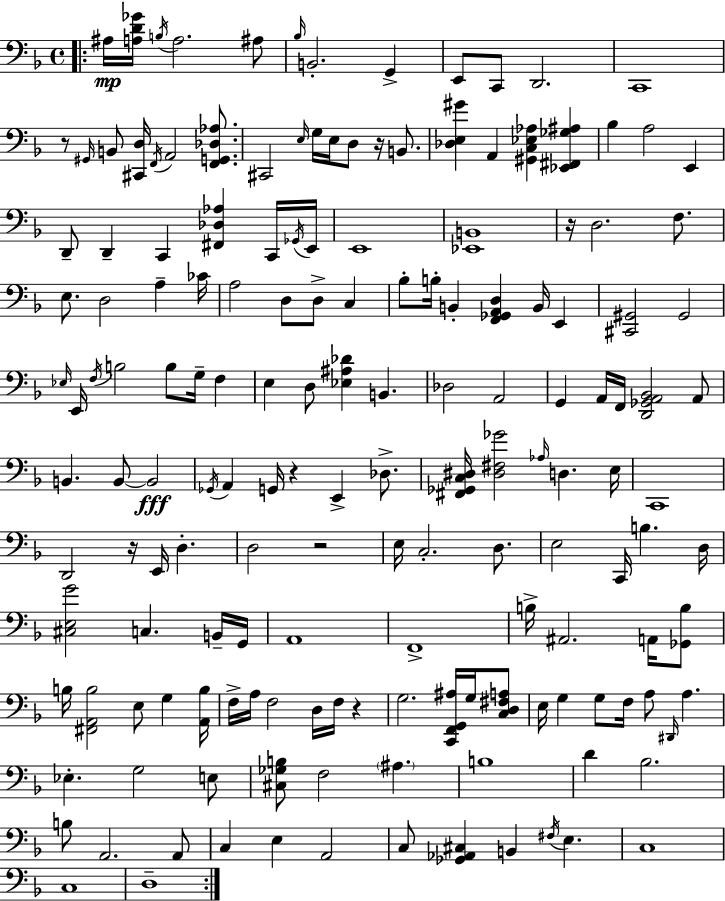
{
  \clef bass
  \time 4/4
  \defaultTimeSignature
  \key d \minor
  \repeat volta 2 { \bar ".|:" ais16\mp <a d' ges'>16 \acciaccatura { b16 } a2. ais8 | \grace { bes16 } b,2.-. g,4-> | e,8 c,8 d,2. | c,1 | \break r8 \grace { gis,16 } b,8 <cis, d>16 \acciaccatura { f,16 } a,2 <f, g, des aes>8. | cis,2 \grace { e16 } g16 e16 d8 r16 b,8. | <des e gis'>4 a,4 <gis, c ees aes>4 <ees, fis, ges ais>4 | bes4 a2 e,4 | \break d,8-- d,4-- c,4 <fis, des aes>4 c,16 \acciaccatura { ges,16 } e,16 | e,1 | <ees, b,>1 | r16 d2. f8. | \break e8. d2 a4-- ces'16 | a2 d8 d8-> c4 | bes8-. b16-. b,4-. <f, ges, a, d>4 b,16 e,4 | <cis, gis,>2 gis,2 | \break \grace { ees16 } e,16 \acciaccatura { f16 } b2 b8 g16-- f4 | e4 d8 <ees ais des'>4 b,4. | des2 a,2 | g,4 a,16 f,16 <d, ges, a, bes,>2 a,8 | \break b,4. b,8~ b,2\fff | \acciaccatura { ges,16 } a,4 g,16 r4 e,4-> des8.-> | <fis, ges, c dis>16 <dis fis ges'>2 \grace { aes16 } d4. e16 | c,1 | \break d,2 r16 e,16 d4.-. | d2 r2 | e16 c2.-. d8. | e2 c,16 b4. d16 | \break <cis e g'>2 c4. b,16-- g,16 | a,1 | f,1-> | b16-> ais,2. a,16 <ges, b>8 | \break b16 <fis, a, b>2 e8 g4 <a, b>16 | f16-> a16 f2 d16 f16 r4 | g2. <c, f, g, ais>16 g16 <c d fis a>8 | e16 g4 g8 f16 a8 \grace { dis,16 } a4. | \break ees4.-. g2 e8 | <cis ges b>8 f2 \parenthesize ais4. | b1 | d'4 bes2. | \break b8 a,2. a,8 | c4 e4 a,2 | c8 <ges, aes, cis>4 b,4 \acciaccatura { fis16 } e4. | c1 | \break c1 | d1-- | }
}